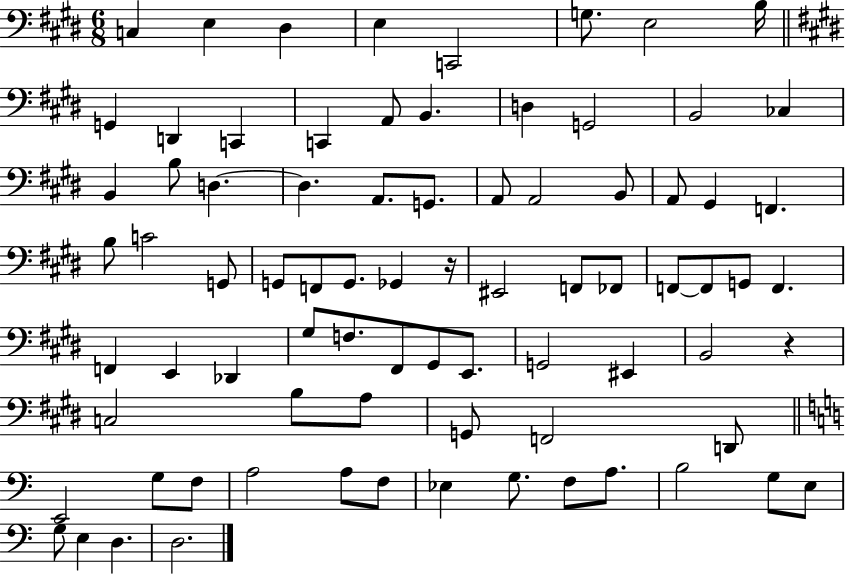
X:1
T:
M:6/8
L:1/8
K:E clef=bass
=C,2 E,2 D,2 | E,2 =C,,4 | =G,3/2 E,4 B,/2 ||
K:E clef=bass
=G,,2 =D,,2 =C,,2 | =C,,2 A,, B,,3 | =D,2 =G,,4 | B,,4 _C,2 |
B,,2 B, =D,3- | =D,3 A,,3/2 =G,,3/2 | A,, A,,4 B,, | A,, G,,2 =F,,3 |
B, =C4 =G,, | =G,, =F,, =G,,3/2 _G,,2 z/2 | ^E,,4 =F,, _F,, | =F,,- =F,, =G,, =F,,3 |
=F,,2 E,,2 _D,,2 | G, =F,3/2 ^F,, G,, E,,3/2 | =G,,4 ^E,,2 | B,,4 z2 |
=C,4 B, A, | =G,, =F,,4 =D,, ||
K:C clef=bass
E,,4 G, F, | A,4 A, F, | _E,2 G,3/2 F, A,3/2 | B,4 G, E, |
G, E,2 D,3 | D,6 |]